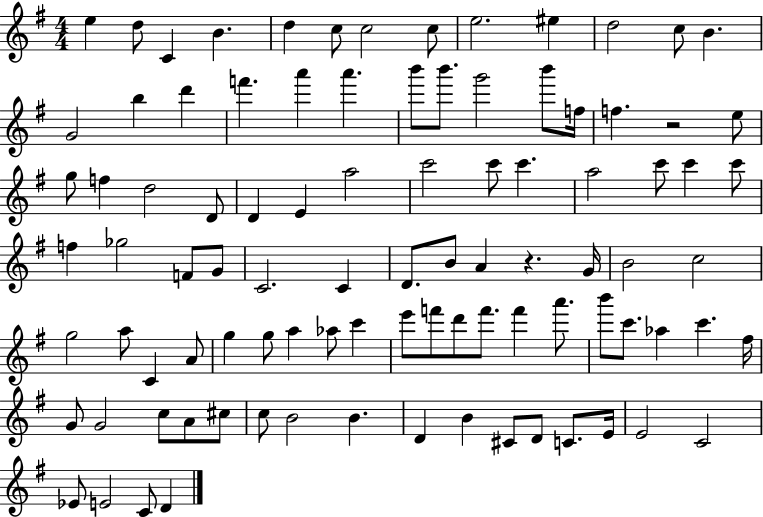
E5/q D5/e C4/q B4/q. D5/q C5/e C5/h C5/e E5/h. E#5/q D5/h C5/e B4/q. G4/h B5/q D6/q F6/q. A6/q A6/q. B6/e B6/e. G6/h B6/e F5/s F5/q. R/h E5/e G5/e F5/q D5/h D4/e D4/q E4/q A5/h C6/h C6/e C6/q. A5/h C6/e C6/q C6/e F5/q Gb5/h F4/e G4/e C4/h. C4/q D4/e. B4/e A4/q R/q. G4/s B4/h C5/h G5/h A5/e C4/q A4/e G5/q G5/e A5/q Ab5/e C6/q E6/e F6/e D6/e F6/e. F6/q A6/e. B6/e C6/e. Ab5/q C6/q. F#5/s G4/e G4/h C5/e A4/e C#5/e C5/e B4/h B4/q. D4/q B4/q C#4/e D4/e C4/e. E4/s E4/h C4/h Eb4/e E4/h C4/e D4/q